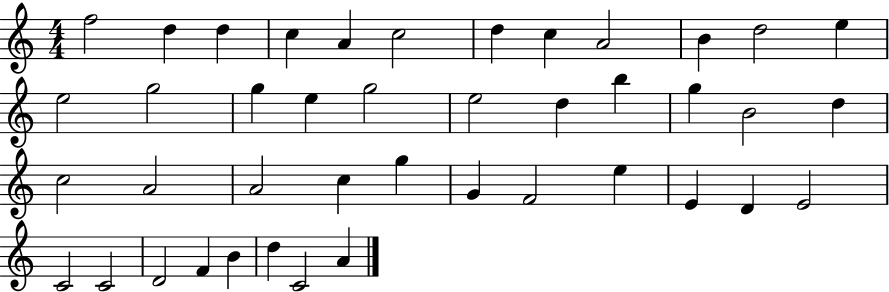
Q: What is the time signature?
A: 4/4